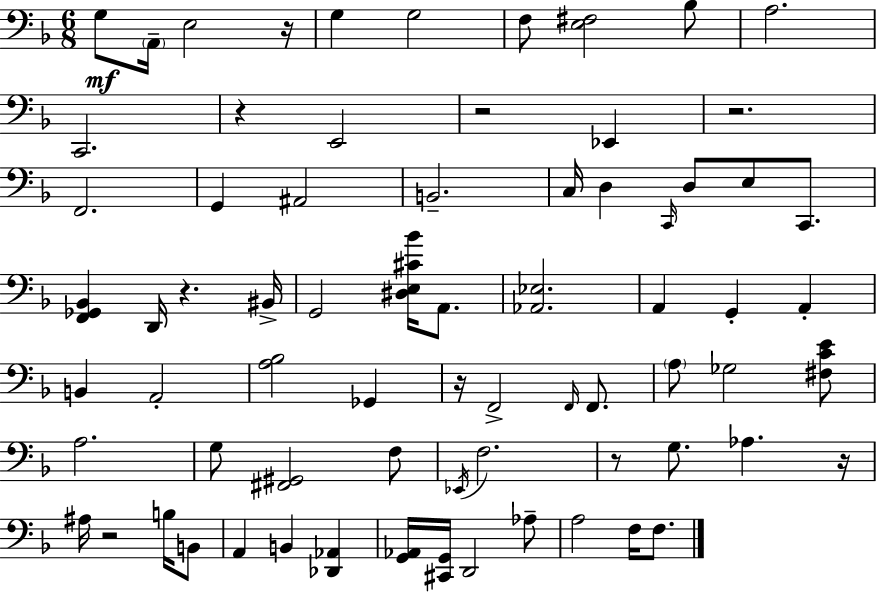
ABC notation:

X:1
T:
M:6/8
L:1/8
K:F clef=bass
!mf!G, !tenuto!A,,/2 E,4 z/2 | G,2 G,4 | F, [E,^F,]4 B, | A,6 |
C,,6 | z2 E,,4 | z4 _E,,2 | z6 |
F,,6 | G,,2 ^A,,4 | !tenuto!=B,,6 | C,/2 D,2 {C,,/2} D, E, C,,3/2 |
[F,,_G,,B,,]2 D,,/2 z3 !accent!^B,,/2 | G,,4 [^D,E,^CB]/2 A,,3/2 | [_A,,_E,]6 | A,,2 .G,,2 .A,,2 |
=B,,2 .A,,4 | [A,B,]4 _G,,2 | z/2 !accent!F,,4 {F,,/2} F,,3/2 | A, _G,4 [^F,CE] |
A,6 | G, [^F,,^G,,]4 =F, | {/_E,,/2} F,6 | z G,3/2 _A,3 z/2 |
^A,/2 z4 =B,/2 =B,, | A,,2 =B,,2 [_D,,_A,,]2 | [G,,_A,,]/2 [^C,,G,,]/2 D,,4 !tenuto!_A, | A,4 F,/2 F,3/2 |]